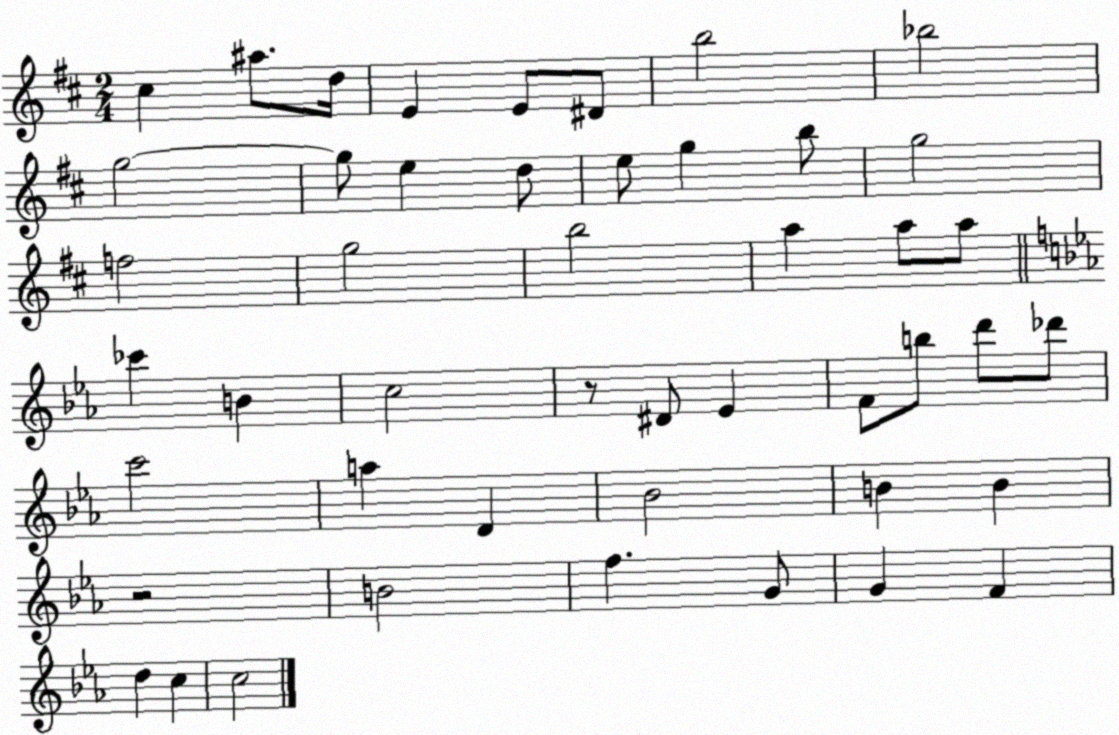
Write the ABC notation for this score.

X:1
T:
M:2/4
L:1/8
K:D
c2 ^a3/2 d/2 | E2 E ^D | b4 | _b4 |
g4- | g e2 d | e g2 b | g4 |
=f4 | g4 | b4 | a2 a a ||
K:Eb
_c'2 =B2 | c4 | z ^D E2 | F =b d' _d' |
c'4 | =a2 D2 | B4 | =B2 =B2 |
z4 | =B4 | f3 G | G2 F2 |
d2 c2 | c4 |]